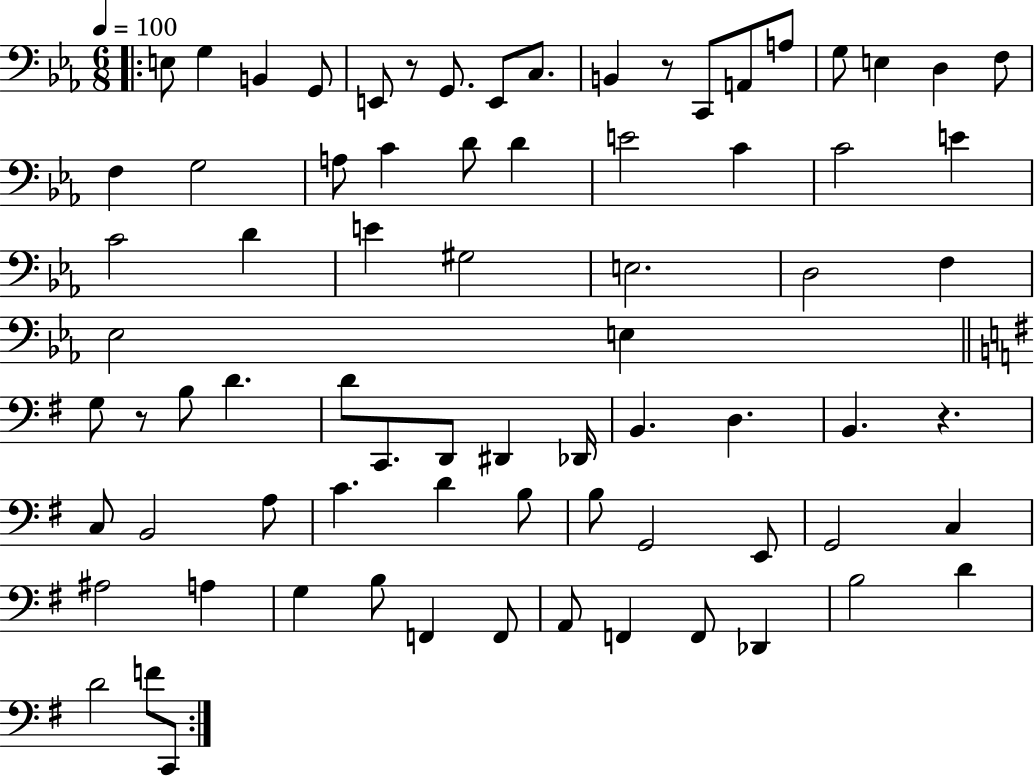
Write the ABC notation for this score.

X:1
T:
M:6/8
L:1/8
Q:1/4=100
K:Eb clef=bass
|: =E, G,2 =B,,2 G,, | =E,, z G,,3/2 =E,, C,3/2 | =B,,2 z C,, =A,, =A, | G, =E,2 D,2 F, |
F,2 G,4 | =A, C2 D D2 | =E4 C2 | C4 =E2 |
C4 D2 | =E2 ^G,4 | =E,6 | D,4 F,2 |
E,4 =E,2 ||
K:G clef=bass
G, z B, D3 | D C,,3/2 D,, ^D,,2 _D,,/2 | B,,3 D,3 | B,,3 z3 |
C, B,,4 A, | C3 D2 B, | B, G,,4 E,, | G,,4 C,2 |
^A,4 =A,2 | G,2 B, =F,,2 =F,, | A,, =F,,2 =F,, _D,,2 | B,4 D2 |
D4 =F C,, :|